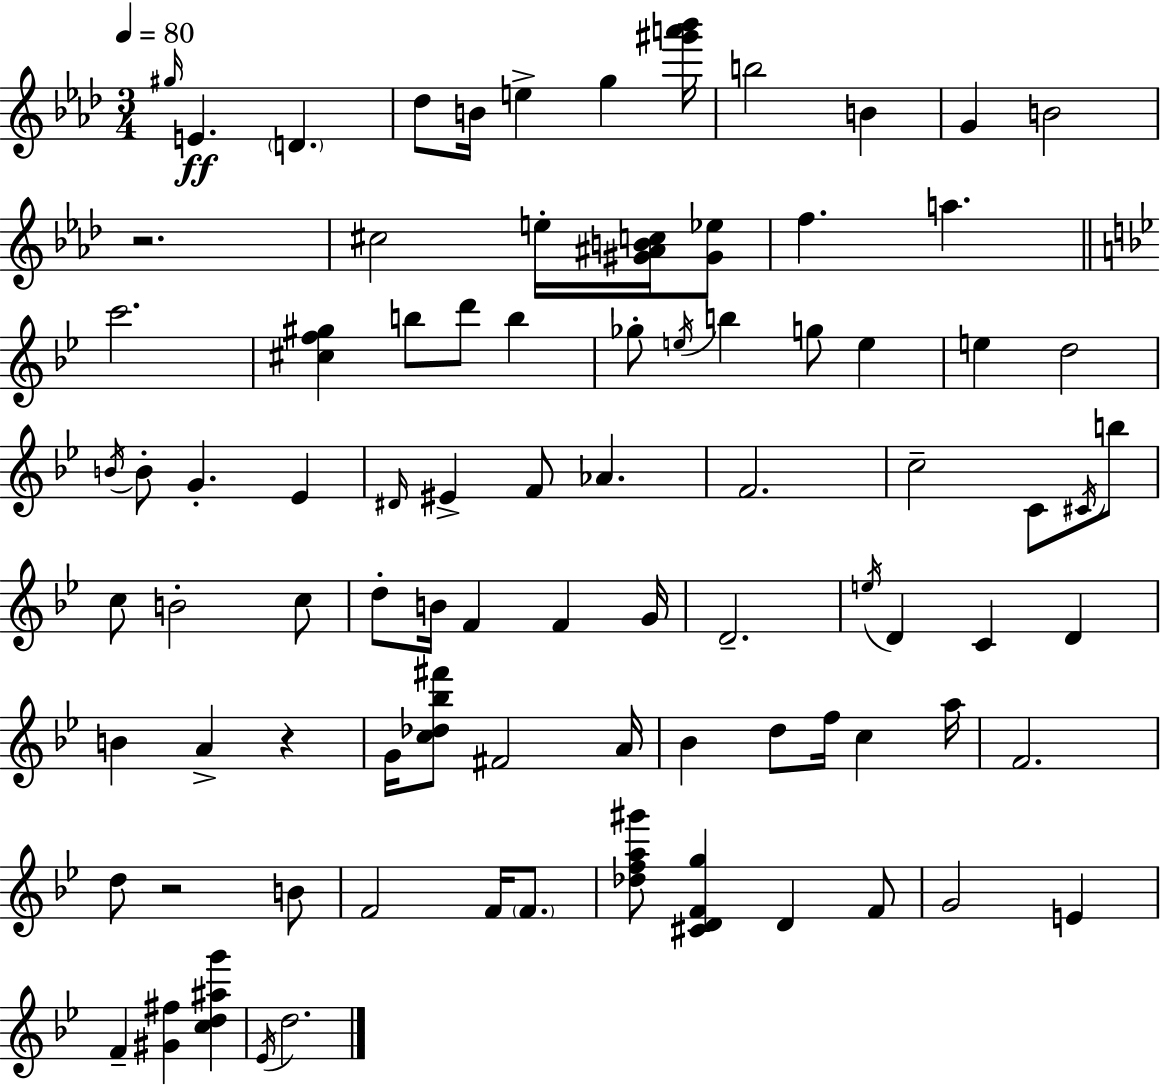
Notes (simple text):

{G#5/s} E4/q. D4/q. Db5/e B4/s E5/q G5/q [G#6,A6,Bb6]/s B5/h B4/q G4/q B4/h R/h. C#5/h E5/s [G#4,A#4,B4,C5]/s [G#4,Eb5]/e F5/q. A5/q. C6/h. [C#5,F5,G#5]/q B5/e D6/e B5/q Gb5/e {E5/s} B5/q G5/e E5/q E5/q D5/h {B4/s} B4/e G4/q. Eb4/q {D#4/s} E#4/q F4/e Ab4/q. F4/h. C5/h C4/e {C#4/s} B5/e C5/e B4/h C5/e D5/e B4/s F4/q F4/q G4/s D4/h. {E5/s} D4/q C4/q D4/q B4/q A4/q R/q G4/s [C5,Db5,Bb5,F#6]/e F#4/h A4/s Bb4/q D5/e F5/s C5/q A5/s F4/h. D5/e R/h B4/e F4/h F4/s F4/e. [Db5,F5,A5,G#6]/e [C#4,D4,F4,G5]/q D4/q F4/e G4/h E4/q F4/q [G#4,F#5]/q [C5,D5,A#5,G6]/q {Eb4/s} D5/h.